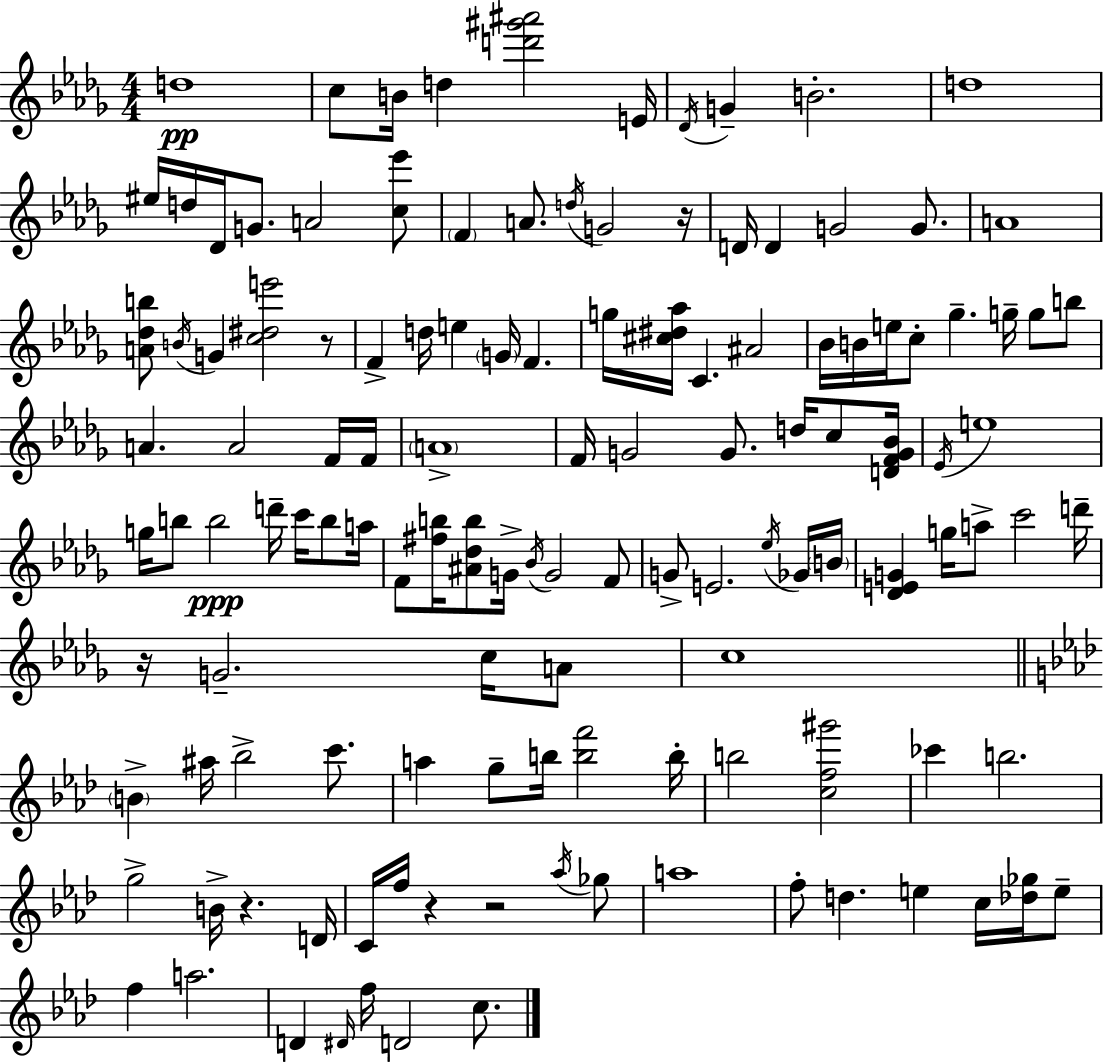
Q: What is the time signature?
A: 4/4